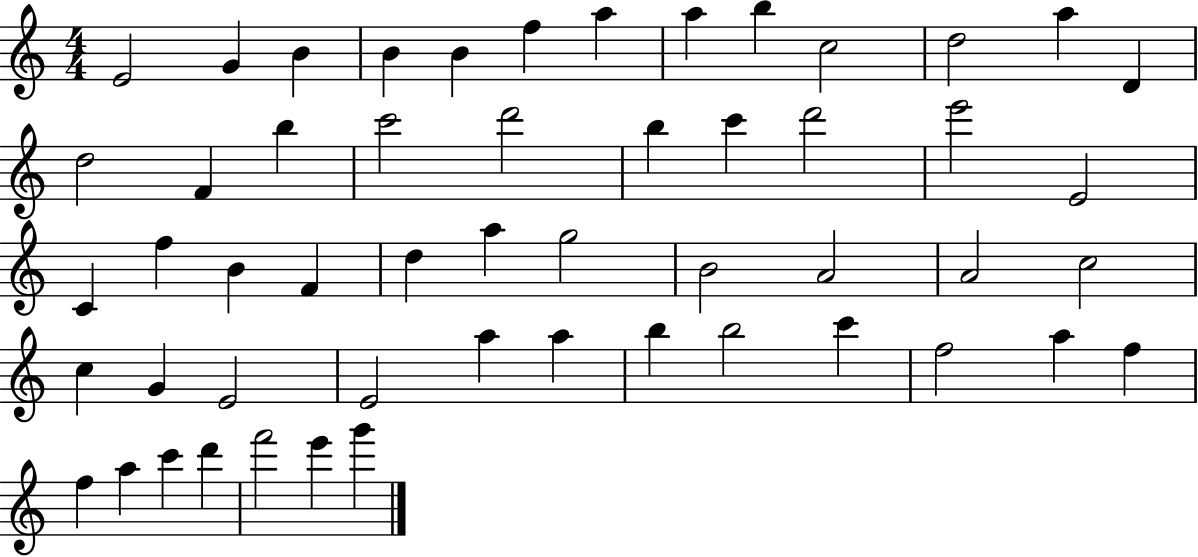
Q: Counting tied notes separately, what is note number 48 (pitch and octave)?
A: A5